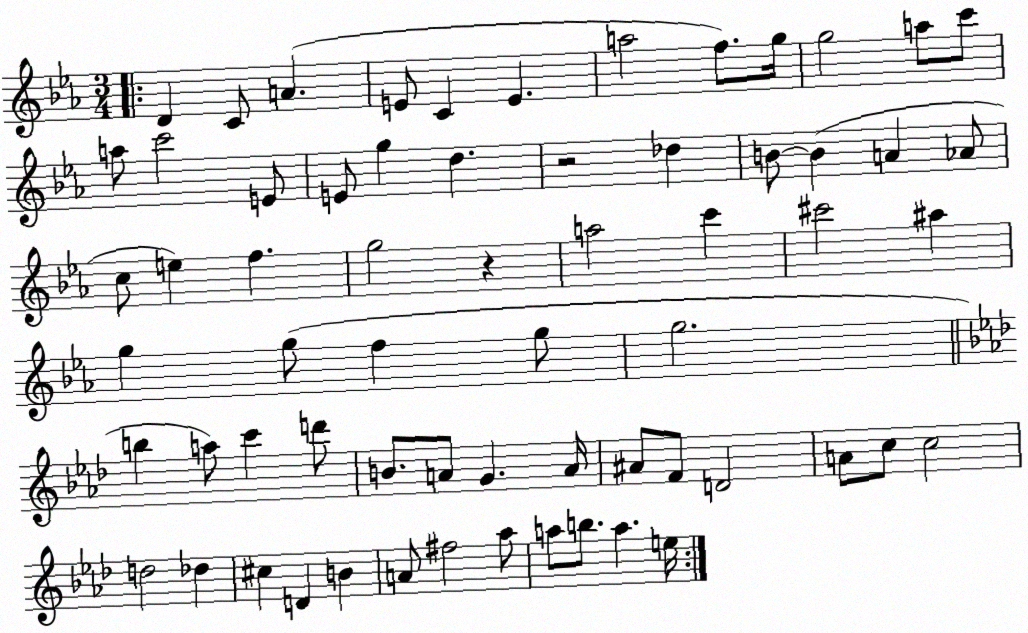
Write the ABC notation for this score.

X:1
T:
M:3/4
L:1/8
K:Eb
|: D2 C (=A3 | =E C2 =E3 | =a4 f3/2) g/2 | g4 =a c' |
=a c'4 =E | =E g2 d3 | z4 _d2 | =B- (=B2 =A2 _A |
c =e2) f3 | g4 z2 | =a4 c'2 | ^c'4 ^a2 |
g2 (g f2 g | g6 ||
K:Ab
=b2 =a) c'2 =d' | =B3/2 =A G3 =A/2 | ^A F =D4 | =A c c4 |
=d4 _d2 | ^c2 =D2 =B2 | =A ^f4 _a | =a =b3/2 =a3 =e/2 :|